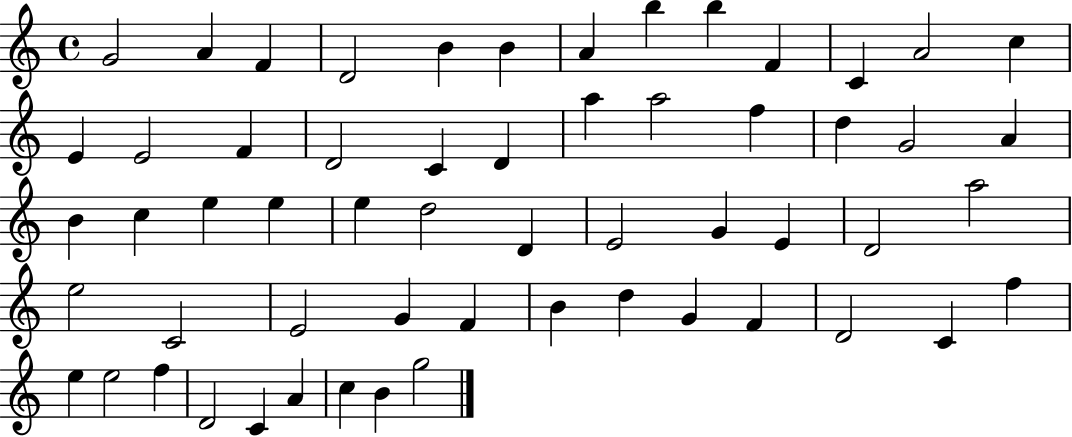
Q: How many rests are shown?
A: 0